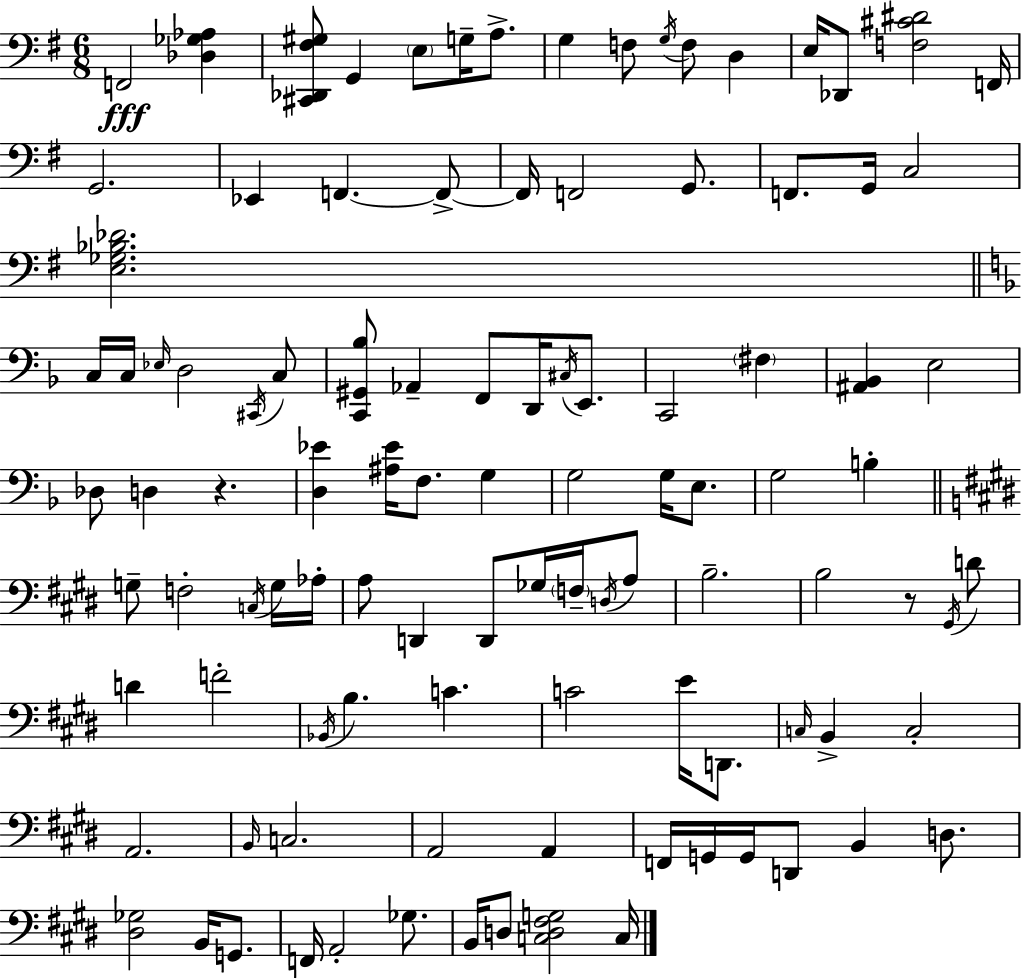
{
  \clef bass
  \numericTimeSignature
  \time 6/8
  \key g \major
  f,2\fff <des ges aes>4 | <cis, des, fis gis>8 g,4 \parenthesize e8 g16-- a8.-> | g4 f8 \acciaccatura { g16 } f8 d4 | e16 des,8 <f cis' dis'>2 f,16 | \break g,2. | ees,4 f,4.~ f,8->~ | f,16 f,2 g,8. | f,8. g,16 c2 | \break <e ges bes des'>2. | \bar "||" \break \key f \major c16 c16 \grace { ees16 } d2 \acciaccatura { cis,16 } c8 | <c, gis, bes>8 aes,4-- f,8 d,16 \acciaccatura { cis16 } e,8. | c,2 \parenthesize fis4 | <ais, bes,>4 e2 | \break des8 d4 r4. | <d ees'>4 <ais ees'>16 f8. g4 | g2 g16 e8. | g2 b4-. | \break \bar "||" \break \key e \major g8-- f2-. \acciaccatura { c16 } g16 aes16-. | a8 d,4 d,8 ges16 \parenthesize f16-- \acciaccatura { d16 } a8 | b2.-- | b2 r8 \acciaccatura { gis,16 } d'8 | \break d'4 f'2-. | \acciaccatura { bes,16 } b4. c'4. | c'2 e'16 d,8. | \grace { c16 } b,4-> c2-. | \break a,2. | \grace { b,16 } c2. | a,2 a,4 | f,16 g,16 g,16 d,8 b,4 d8. | \break <dis ges>2 b,16 g,8. | f,16 a,2-. ges8. | b,16 d8 <c d fis g>2 c16 | \bar "|."
}